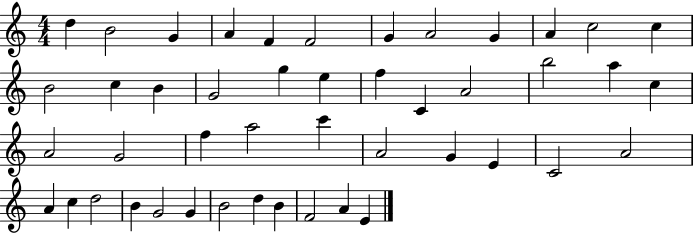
D5/q B4/h G4/q A4/q F4/q F4/h G4/q A4/h G4/q A4/q C5/h C5/q B4/h C5/q B4/q G4/h G5/q E5/q F5/q C4/q A4/h B5/h A5/q C5/q A4/h G4/h F5/q A5/h C6/q A4/h G4/q E4/q C4/h A4/h A4/q C5/q D5/h B4/q G4/h G4/q B4/h D5/q B4/q F4/h A4/q E4/q